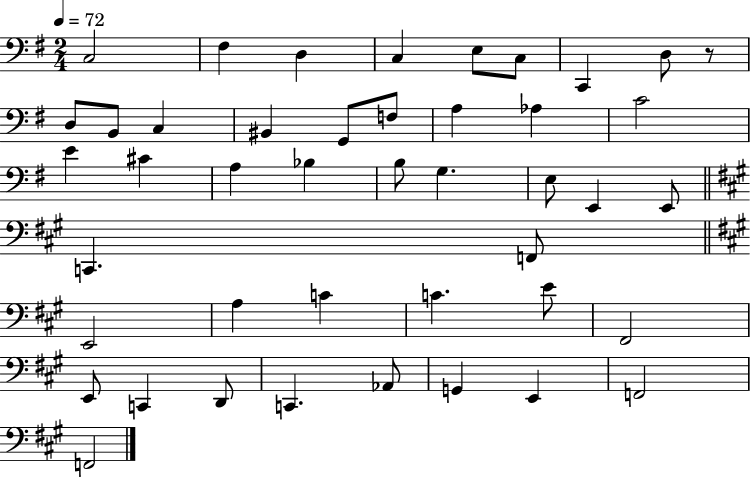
X:1
T:
M:2/4
L:1/8
Q:1/4=72
K:G clef=bass
C,4 | F,2 D,2 | C,2 E, C, | C,,2 D, z |
D, B,, C,2 | ^B,,2 G,, =F, | A,2 _A,2 | C4 |
E2 ^C2 | A,2 _B,2 | B, G,3 | E, E,,2 E,, ||
K:A clef=bass
=C,,3 =F,, ||
K:A clef=bass
E,,4 | A,2 =C2 | =C3 E | F,,4 |
E,, =C,,2 D,, | =C,,3 _A,, | =G,,2 E,,2 | =F,,4 |
=F,,4 |]